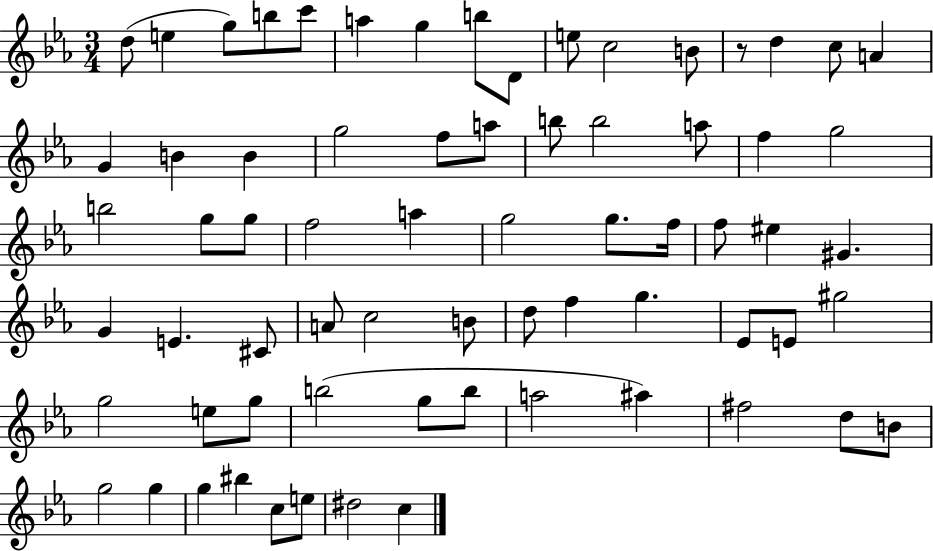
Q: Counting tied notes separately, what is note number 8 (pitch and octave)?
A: B5